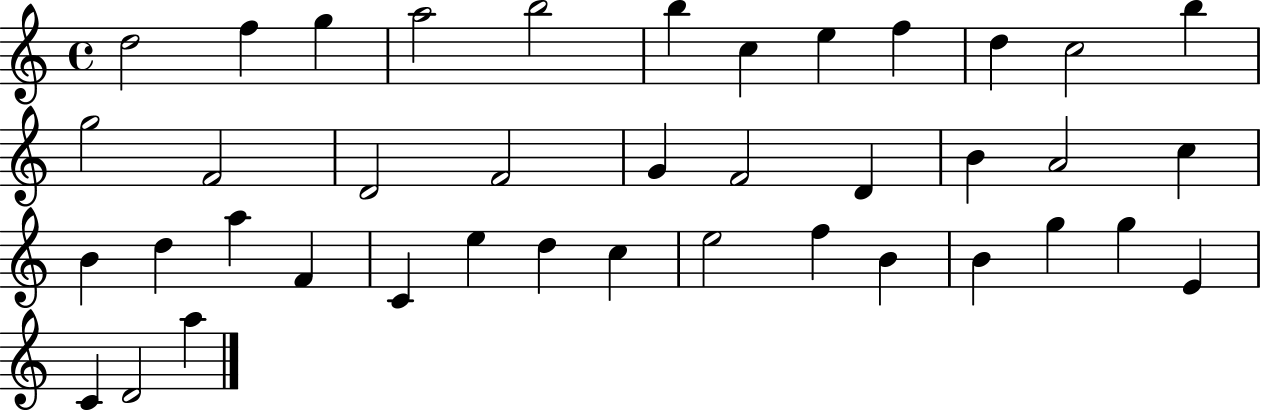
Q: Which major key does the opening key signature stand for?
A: C major